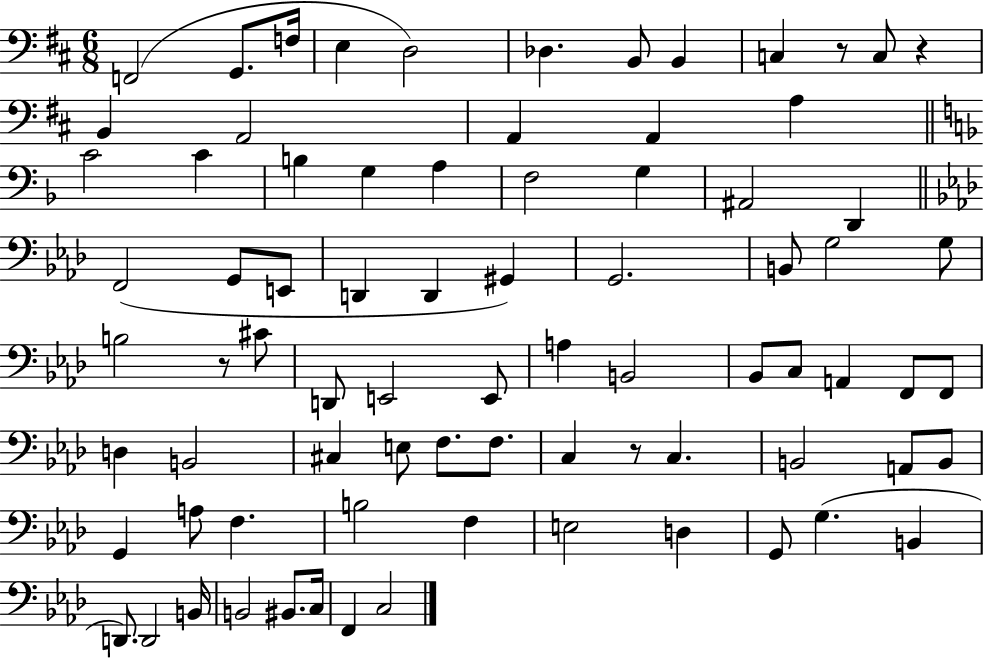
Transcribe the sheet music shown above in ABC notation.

X:1
T:
M:6/8
L:1/8
K:D clef=bass
(=F,,4 G,,3/2 =F,/2 | E,2 D,4) | _D,3 B,, B,,2 | =C,2 z =C, z2 |
B,,2 A,,4 | A,,2 A,,2 A,2 ||
K:F clef=bass
C4 C2 | =B,2 G,2 A,2 | F,4 G,2 | ^A,,4 D,,2 ||
K:Fm clef=bass
(F,,4 G,, =E,, | =D,,2 =D,,2 ^G,,2) | G,,6 | =B,, G,4 G, |
=B,4 z ^C | =D,, =E,,4 =E,, | =A,2 =B,,4 | B,, C, =A,,2 F,, F,, |
=D,2 =B,,4 | ^C,2 =E, F,3/2 F,3/2 | C,2 z C,3 | =B,,4 =A,, =B,, |
G,,2 =A, F,3 | =B,4 F,2 | =E,4 =D,2 | G,, (G,3 =B,,2 |
=D,,3/2) =D,,4 =B,,/2 | =B,,4 ^B,,3/2 C,/2 | F,,2 C,4 |]